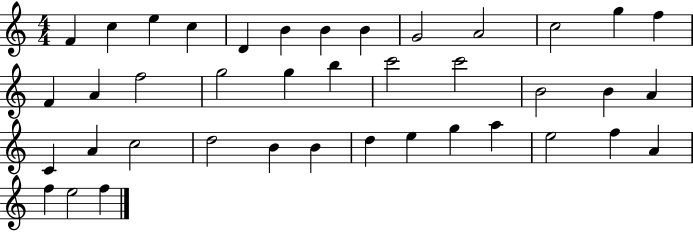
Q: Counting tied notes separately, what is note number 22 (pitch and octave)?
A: B4